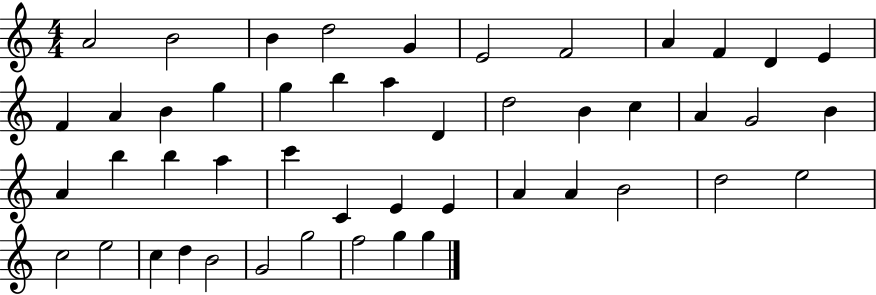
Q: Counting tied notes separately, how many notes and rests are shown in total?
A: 48